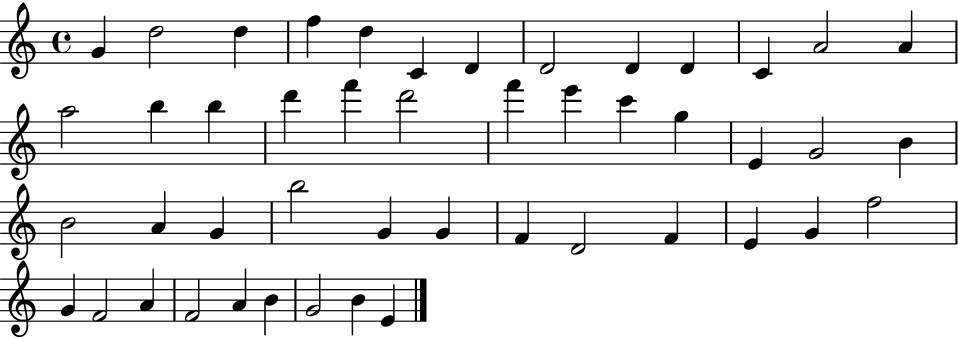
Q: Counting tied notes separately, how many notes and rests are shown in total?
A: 47